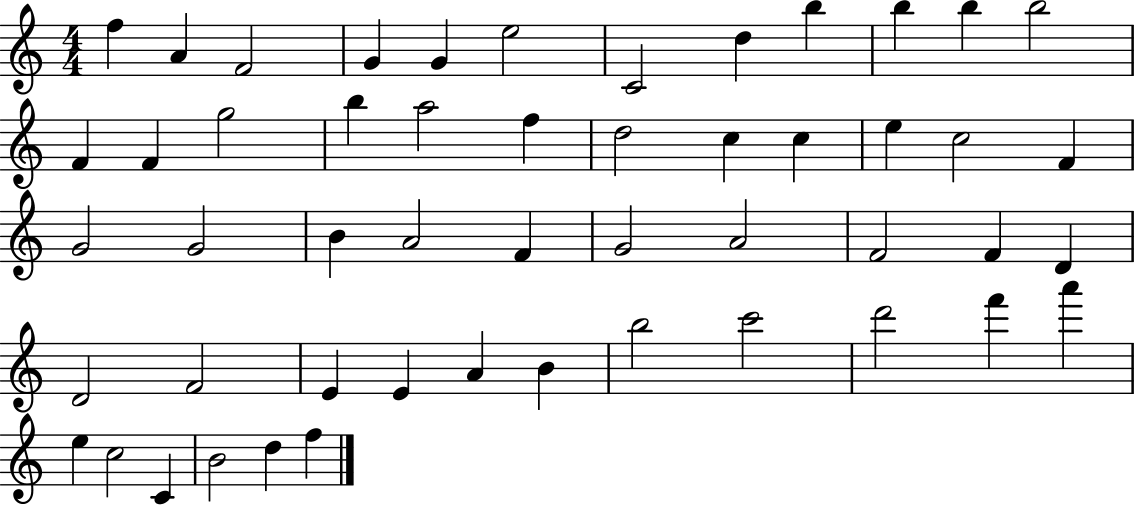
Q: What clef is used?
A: treble